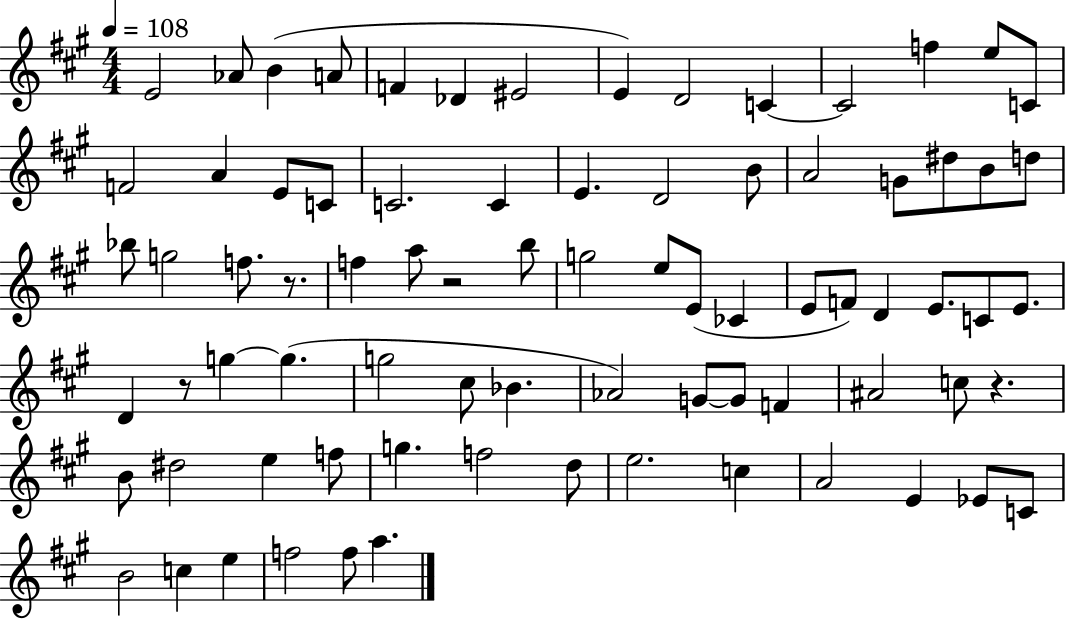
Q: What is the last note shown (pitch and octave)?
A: A5